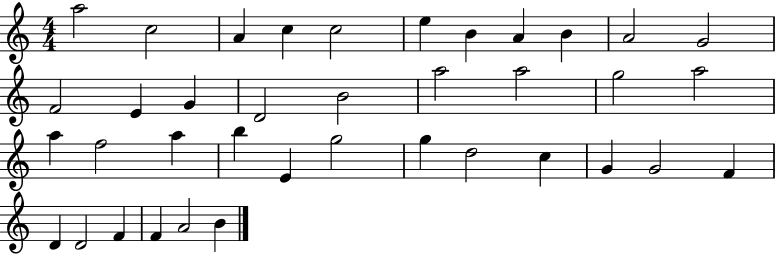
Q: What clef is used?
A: treble